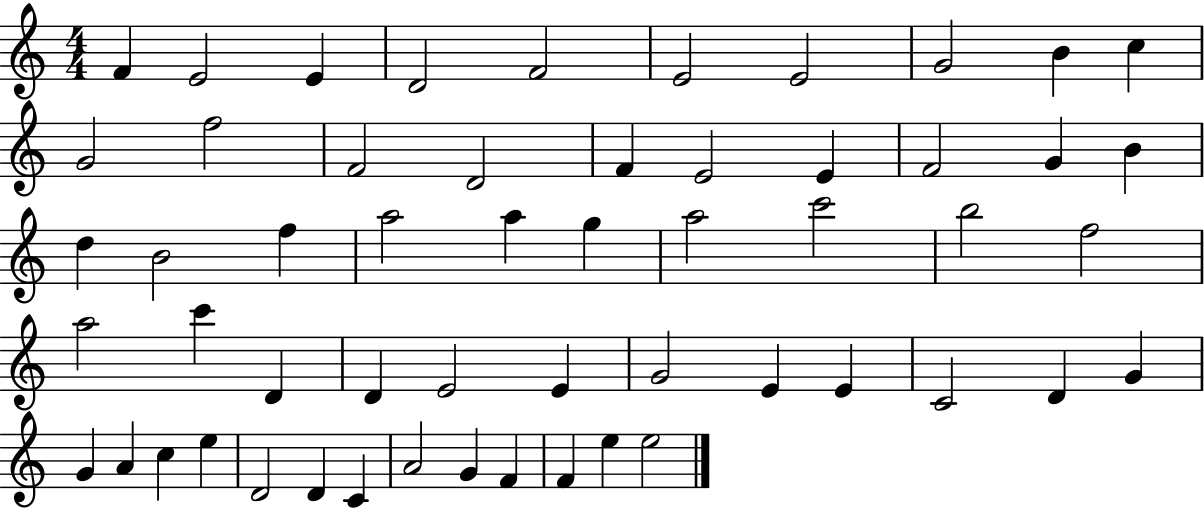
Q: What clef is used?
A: treble